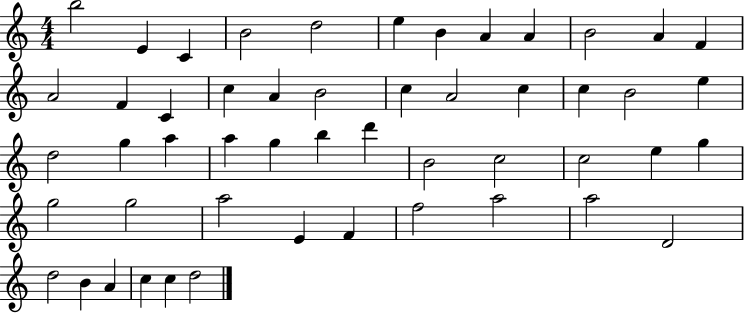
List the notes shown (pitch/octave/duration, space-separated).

B5/h E4/q C4/q B4/h D5/h E5/q B4/q A4/q A4/q B4/h A4/q F4/q A4/h F4/q C4/q C5/q A4/q B4/h C5/q A4/h C5/q C5/q B4/h E5/q D5/h G5/q A5/q A5/q G5/q B5/q D6/q B4/h C5/h C5/h E5/q G5/q G5/h G5/h A5/h E4/q F4/q F5/h A5/h A5/h D4/h D5/h B4/q A4/q C5/q C5/q D5/h